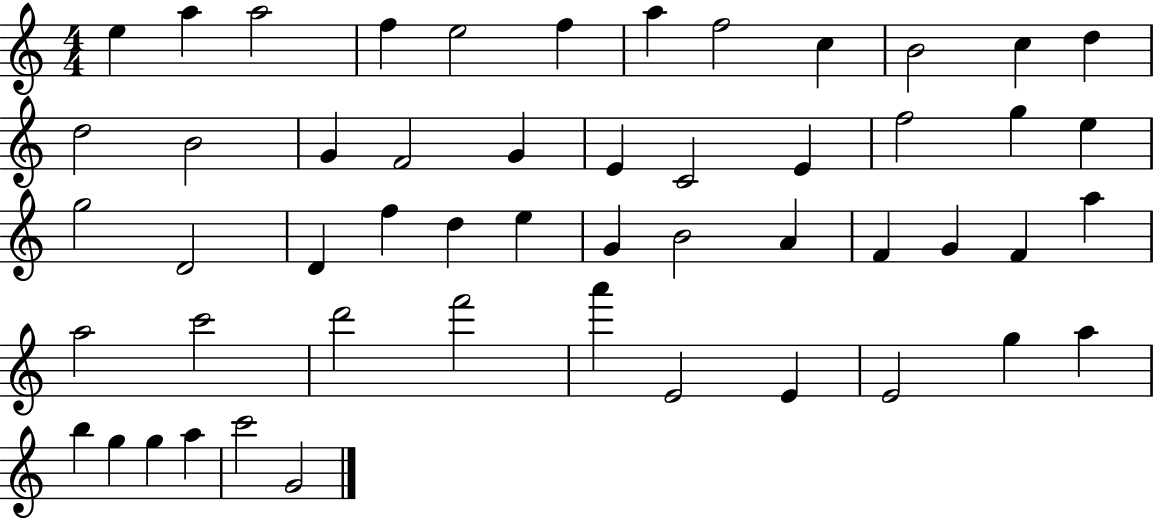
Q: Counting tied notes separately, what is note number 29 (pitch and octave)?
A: E5